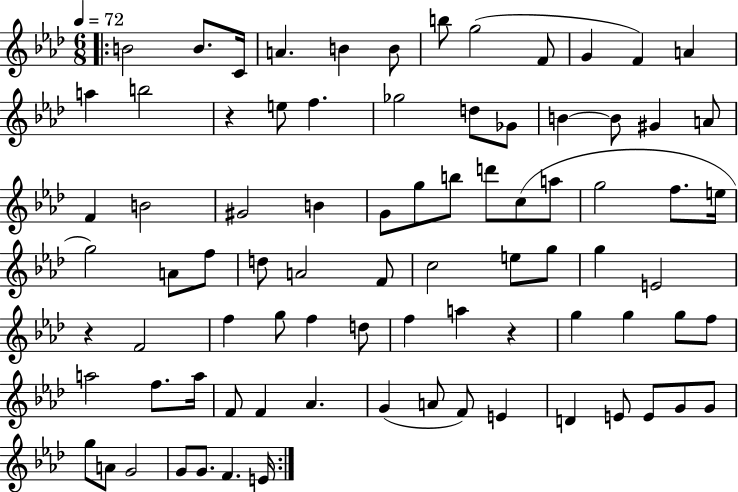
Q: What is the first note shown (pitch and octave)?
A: B4